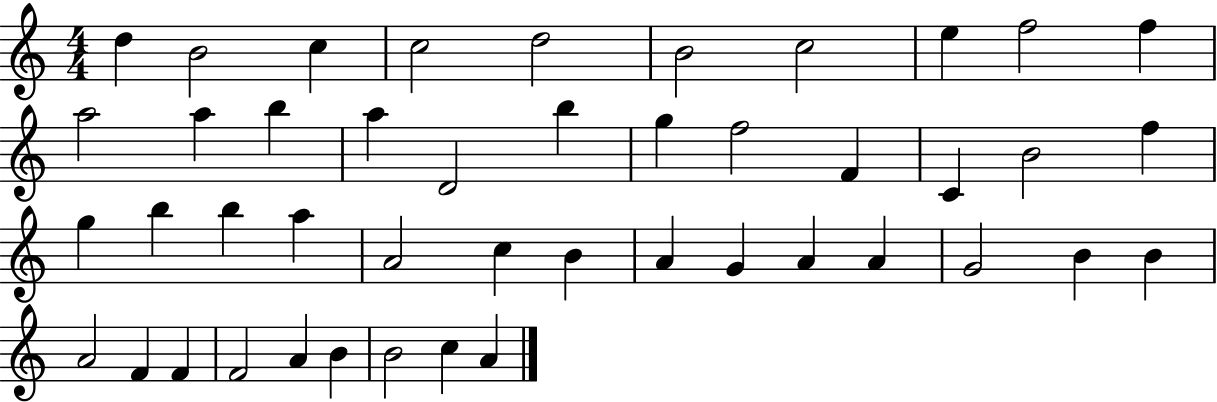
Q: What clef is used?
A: treble